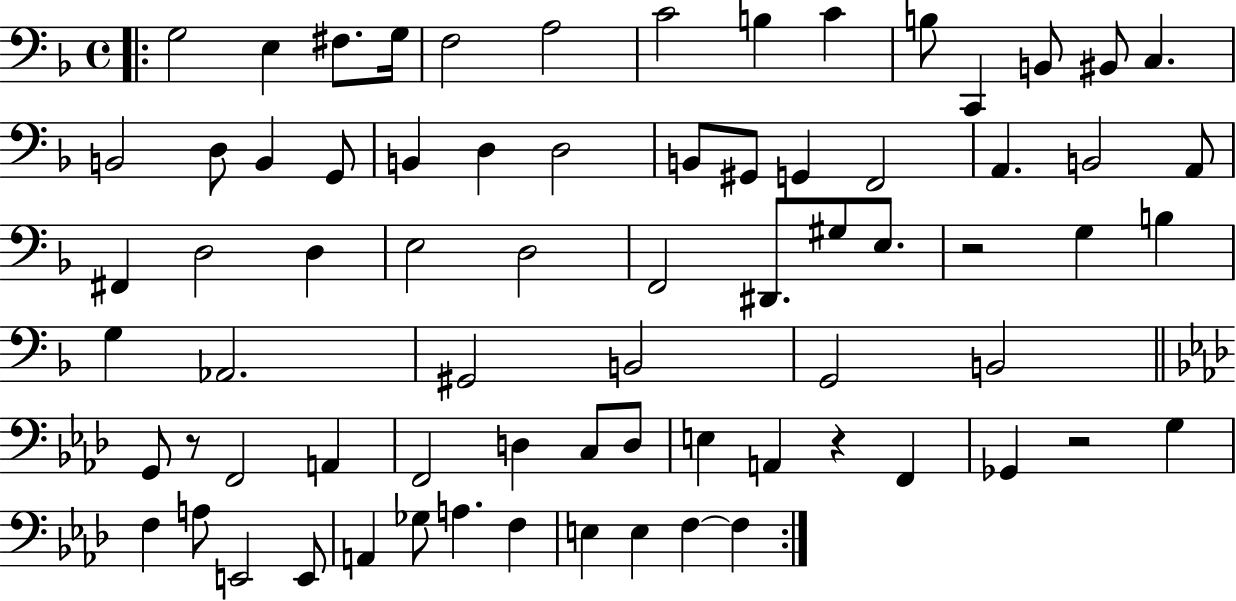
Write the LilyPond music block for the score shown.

{
  \clef bass
  \time 4/4
  \defaultTimeSignature
  \key f \major
  \repeat volta 2 { \bar ".|:" g2 e4 fis8. g16 | f2 a2 | c'2 b4 c'4 | b8 c,4 b,8 bis,8 c4. | \break b,2 d8 b,4 g,8 | b,4 d4 d2 | b,8 gis,8 g,4 f,2 | a,4. b,2 a,8 | \break fis,4 d2 d4 | e2 d2 | f,2 dis,8. gis8 e8. | r2 g4 b4 | \break g4 aes,2. | gis,2 b,2 | g,2 b,2 | \bar "||" \break \key aes \major g,8 r8 f,2 a,4 | f,2 d4 c8 d8 | e4 a,4 r4 f,4 | ges,4 r2 g4 | \break f4 a8 e,2 e,8 | a,4 ges8 a4. f4 | e4 e4 f4~ f4 | }
}